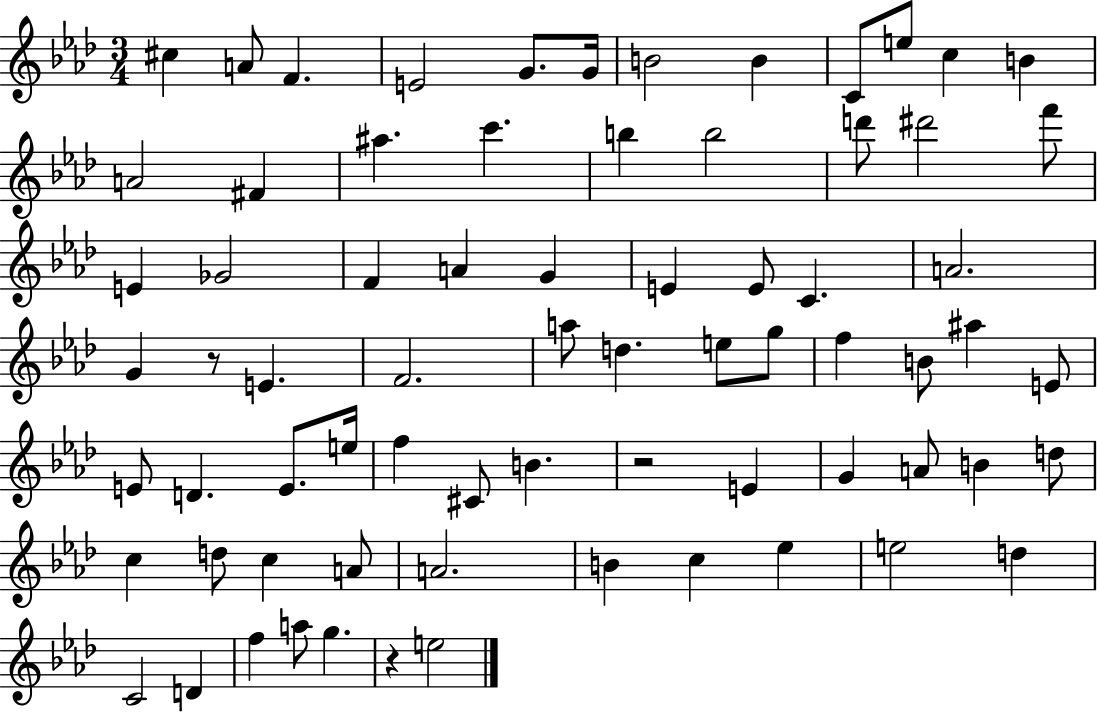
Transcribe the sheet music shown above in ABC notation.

X:1
T:
M:3/4
L:1/8
K:Ab
^c2 =A F3 | =E4 G3/2 G/2 | =B4 =B2 | C =e c2 =B2 |
=A4 ^F2 | ^a3 c'3 | =b2 =b4 | =d' ^d'4 f' |
=E2 _G4 | F2 =A2 G2 | =E2 =E C3 | =A6 |
G2 z =E3 | F6 | =a =d3 =e g | f2 =B ^a2 =E |
=E =D3 =E3/2 =e/2 | f2 ^C =B3 | z4 =E2 | G2 =A =B2 =d |
c2 =d c2 =A | =A6 | =B2 c2 e2 | =e4 =d2 |
C4 =D2 | f2 =a g3 | z2 =e4 |]